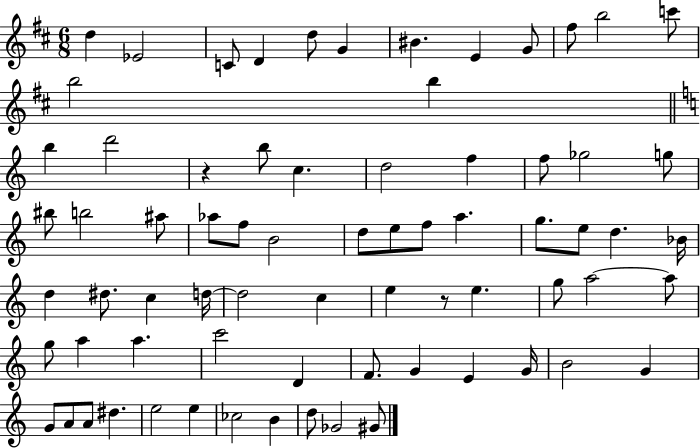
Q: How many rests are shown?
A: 2